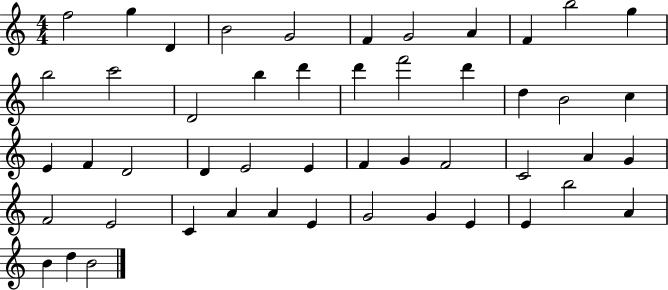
{
  \clef treble
  \numericTimeSignature
  \time 4/4
  \key c \major
  f''2 g''4 d'4 | b'2 g'2 | f'4 g'2 a'4 | f'4 b''2 g''4 | \break b''2 c'''2 | d'2 b''4 d'''4 | d'''4 f'''2 d'''4 | d''4 b'2 c''4 | \break e'4 f'4 d'2 | d'4 e'2 e'4 | f'4 g'4 f'2 | c'2 a'4 g'4 | \break f'2 e'2 | c'4 a'4 a'4 e'4 | g'2 g'4 e'4 | e'4 b''2 a'4 | \break b'4 d''4 b'2 | \bar "|."
}